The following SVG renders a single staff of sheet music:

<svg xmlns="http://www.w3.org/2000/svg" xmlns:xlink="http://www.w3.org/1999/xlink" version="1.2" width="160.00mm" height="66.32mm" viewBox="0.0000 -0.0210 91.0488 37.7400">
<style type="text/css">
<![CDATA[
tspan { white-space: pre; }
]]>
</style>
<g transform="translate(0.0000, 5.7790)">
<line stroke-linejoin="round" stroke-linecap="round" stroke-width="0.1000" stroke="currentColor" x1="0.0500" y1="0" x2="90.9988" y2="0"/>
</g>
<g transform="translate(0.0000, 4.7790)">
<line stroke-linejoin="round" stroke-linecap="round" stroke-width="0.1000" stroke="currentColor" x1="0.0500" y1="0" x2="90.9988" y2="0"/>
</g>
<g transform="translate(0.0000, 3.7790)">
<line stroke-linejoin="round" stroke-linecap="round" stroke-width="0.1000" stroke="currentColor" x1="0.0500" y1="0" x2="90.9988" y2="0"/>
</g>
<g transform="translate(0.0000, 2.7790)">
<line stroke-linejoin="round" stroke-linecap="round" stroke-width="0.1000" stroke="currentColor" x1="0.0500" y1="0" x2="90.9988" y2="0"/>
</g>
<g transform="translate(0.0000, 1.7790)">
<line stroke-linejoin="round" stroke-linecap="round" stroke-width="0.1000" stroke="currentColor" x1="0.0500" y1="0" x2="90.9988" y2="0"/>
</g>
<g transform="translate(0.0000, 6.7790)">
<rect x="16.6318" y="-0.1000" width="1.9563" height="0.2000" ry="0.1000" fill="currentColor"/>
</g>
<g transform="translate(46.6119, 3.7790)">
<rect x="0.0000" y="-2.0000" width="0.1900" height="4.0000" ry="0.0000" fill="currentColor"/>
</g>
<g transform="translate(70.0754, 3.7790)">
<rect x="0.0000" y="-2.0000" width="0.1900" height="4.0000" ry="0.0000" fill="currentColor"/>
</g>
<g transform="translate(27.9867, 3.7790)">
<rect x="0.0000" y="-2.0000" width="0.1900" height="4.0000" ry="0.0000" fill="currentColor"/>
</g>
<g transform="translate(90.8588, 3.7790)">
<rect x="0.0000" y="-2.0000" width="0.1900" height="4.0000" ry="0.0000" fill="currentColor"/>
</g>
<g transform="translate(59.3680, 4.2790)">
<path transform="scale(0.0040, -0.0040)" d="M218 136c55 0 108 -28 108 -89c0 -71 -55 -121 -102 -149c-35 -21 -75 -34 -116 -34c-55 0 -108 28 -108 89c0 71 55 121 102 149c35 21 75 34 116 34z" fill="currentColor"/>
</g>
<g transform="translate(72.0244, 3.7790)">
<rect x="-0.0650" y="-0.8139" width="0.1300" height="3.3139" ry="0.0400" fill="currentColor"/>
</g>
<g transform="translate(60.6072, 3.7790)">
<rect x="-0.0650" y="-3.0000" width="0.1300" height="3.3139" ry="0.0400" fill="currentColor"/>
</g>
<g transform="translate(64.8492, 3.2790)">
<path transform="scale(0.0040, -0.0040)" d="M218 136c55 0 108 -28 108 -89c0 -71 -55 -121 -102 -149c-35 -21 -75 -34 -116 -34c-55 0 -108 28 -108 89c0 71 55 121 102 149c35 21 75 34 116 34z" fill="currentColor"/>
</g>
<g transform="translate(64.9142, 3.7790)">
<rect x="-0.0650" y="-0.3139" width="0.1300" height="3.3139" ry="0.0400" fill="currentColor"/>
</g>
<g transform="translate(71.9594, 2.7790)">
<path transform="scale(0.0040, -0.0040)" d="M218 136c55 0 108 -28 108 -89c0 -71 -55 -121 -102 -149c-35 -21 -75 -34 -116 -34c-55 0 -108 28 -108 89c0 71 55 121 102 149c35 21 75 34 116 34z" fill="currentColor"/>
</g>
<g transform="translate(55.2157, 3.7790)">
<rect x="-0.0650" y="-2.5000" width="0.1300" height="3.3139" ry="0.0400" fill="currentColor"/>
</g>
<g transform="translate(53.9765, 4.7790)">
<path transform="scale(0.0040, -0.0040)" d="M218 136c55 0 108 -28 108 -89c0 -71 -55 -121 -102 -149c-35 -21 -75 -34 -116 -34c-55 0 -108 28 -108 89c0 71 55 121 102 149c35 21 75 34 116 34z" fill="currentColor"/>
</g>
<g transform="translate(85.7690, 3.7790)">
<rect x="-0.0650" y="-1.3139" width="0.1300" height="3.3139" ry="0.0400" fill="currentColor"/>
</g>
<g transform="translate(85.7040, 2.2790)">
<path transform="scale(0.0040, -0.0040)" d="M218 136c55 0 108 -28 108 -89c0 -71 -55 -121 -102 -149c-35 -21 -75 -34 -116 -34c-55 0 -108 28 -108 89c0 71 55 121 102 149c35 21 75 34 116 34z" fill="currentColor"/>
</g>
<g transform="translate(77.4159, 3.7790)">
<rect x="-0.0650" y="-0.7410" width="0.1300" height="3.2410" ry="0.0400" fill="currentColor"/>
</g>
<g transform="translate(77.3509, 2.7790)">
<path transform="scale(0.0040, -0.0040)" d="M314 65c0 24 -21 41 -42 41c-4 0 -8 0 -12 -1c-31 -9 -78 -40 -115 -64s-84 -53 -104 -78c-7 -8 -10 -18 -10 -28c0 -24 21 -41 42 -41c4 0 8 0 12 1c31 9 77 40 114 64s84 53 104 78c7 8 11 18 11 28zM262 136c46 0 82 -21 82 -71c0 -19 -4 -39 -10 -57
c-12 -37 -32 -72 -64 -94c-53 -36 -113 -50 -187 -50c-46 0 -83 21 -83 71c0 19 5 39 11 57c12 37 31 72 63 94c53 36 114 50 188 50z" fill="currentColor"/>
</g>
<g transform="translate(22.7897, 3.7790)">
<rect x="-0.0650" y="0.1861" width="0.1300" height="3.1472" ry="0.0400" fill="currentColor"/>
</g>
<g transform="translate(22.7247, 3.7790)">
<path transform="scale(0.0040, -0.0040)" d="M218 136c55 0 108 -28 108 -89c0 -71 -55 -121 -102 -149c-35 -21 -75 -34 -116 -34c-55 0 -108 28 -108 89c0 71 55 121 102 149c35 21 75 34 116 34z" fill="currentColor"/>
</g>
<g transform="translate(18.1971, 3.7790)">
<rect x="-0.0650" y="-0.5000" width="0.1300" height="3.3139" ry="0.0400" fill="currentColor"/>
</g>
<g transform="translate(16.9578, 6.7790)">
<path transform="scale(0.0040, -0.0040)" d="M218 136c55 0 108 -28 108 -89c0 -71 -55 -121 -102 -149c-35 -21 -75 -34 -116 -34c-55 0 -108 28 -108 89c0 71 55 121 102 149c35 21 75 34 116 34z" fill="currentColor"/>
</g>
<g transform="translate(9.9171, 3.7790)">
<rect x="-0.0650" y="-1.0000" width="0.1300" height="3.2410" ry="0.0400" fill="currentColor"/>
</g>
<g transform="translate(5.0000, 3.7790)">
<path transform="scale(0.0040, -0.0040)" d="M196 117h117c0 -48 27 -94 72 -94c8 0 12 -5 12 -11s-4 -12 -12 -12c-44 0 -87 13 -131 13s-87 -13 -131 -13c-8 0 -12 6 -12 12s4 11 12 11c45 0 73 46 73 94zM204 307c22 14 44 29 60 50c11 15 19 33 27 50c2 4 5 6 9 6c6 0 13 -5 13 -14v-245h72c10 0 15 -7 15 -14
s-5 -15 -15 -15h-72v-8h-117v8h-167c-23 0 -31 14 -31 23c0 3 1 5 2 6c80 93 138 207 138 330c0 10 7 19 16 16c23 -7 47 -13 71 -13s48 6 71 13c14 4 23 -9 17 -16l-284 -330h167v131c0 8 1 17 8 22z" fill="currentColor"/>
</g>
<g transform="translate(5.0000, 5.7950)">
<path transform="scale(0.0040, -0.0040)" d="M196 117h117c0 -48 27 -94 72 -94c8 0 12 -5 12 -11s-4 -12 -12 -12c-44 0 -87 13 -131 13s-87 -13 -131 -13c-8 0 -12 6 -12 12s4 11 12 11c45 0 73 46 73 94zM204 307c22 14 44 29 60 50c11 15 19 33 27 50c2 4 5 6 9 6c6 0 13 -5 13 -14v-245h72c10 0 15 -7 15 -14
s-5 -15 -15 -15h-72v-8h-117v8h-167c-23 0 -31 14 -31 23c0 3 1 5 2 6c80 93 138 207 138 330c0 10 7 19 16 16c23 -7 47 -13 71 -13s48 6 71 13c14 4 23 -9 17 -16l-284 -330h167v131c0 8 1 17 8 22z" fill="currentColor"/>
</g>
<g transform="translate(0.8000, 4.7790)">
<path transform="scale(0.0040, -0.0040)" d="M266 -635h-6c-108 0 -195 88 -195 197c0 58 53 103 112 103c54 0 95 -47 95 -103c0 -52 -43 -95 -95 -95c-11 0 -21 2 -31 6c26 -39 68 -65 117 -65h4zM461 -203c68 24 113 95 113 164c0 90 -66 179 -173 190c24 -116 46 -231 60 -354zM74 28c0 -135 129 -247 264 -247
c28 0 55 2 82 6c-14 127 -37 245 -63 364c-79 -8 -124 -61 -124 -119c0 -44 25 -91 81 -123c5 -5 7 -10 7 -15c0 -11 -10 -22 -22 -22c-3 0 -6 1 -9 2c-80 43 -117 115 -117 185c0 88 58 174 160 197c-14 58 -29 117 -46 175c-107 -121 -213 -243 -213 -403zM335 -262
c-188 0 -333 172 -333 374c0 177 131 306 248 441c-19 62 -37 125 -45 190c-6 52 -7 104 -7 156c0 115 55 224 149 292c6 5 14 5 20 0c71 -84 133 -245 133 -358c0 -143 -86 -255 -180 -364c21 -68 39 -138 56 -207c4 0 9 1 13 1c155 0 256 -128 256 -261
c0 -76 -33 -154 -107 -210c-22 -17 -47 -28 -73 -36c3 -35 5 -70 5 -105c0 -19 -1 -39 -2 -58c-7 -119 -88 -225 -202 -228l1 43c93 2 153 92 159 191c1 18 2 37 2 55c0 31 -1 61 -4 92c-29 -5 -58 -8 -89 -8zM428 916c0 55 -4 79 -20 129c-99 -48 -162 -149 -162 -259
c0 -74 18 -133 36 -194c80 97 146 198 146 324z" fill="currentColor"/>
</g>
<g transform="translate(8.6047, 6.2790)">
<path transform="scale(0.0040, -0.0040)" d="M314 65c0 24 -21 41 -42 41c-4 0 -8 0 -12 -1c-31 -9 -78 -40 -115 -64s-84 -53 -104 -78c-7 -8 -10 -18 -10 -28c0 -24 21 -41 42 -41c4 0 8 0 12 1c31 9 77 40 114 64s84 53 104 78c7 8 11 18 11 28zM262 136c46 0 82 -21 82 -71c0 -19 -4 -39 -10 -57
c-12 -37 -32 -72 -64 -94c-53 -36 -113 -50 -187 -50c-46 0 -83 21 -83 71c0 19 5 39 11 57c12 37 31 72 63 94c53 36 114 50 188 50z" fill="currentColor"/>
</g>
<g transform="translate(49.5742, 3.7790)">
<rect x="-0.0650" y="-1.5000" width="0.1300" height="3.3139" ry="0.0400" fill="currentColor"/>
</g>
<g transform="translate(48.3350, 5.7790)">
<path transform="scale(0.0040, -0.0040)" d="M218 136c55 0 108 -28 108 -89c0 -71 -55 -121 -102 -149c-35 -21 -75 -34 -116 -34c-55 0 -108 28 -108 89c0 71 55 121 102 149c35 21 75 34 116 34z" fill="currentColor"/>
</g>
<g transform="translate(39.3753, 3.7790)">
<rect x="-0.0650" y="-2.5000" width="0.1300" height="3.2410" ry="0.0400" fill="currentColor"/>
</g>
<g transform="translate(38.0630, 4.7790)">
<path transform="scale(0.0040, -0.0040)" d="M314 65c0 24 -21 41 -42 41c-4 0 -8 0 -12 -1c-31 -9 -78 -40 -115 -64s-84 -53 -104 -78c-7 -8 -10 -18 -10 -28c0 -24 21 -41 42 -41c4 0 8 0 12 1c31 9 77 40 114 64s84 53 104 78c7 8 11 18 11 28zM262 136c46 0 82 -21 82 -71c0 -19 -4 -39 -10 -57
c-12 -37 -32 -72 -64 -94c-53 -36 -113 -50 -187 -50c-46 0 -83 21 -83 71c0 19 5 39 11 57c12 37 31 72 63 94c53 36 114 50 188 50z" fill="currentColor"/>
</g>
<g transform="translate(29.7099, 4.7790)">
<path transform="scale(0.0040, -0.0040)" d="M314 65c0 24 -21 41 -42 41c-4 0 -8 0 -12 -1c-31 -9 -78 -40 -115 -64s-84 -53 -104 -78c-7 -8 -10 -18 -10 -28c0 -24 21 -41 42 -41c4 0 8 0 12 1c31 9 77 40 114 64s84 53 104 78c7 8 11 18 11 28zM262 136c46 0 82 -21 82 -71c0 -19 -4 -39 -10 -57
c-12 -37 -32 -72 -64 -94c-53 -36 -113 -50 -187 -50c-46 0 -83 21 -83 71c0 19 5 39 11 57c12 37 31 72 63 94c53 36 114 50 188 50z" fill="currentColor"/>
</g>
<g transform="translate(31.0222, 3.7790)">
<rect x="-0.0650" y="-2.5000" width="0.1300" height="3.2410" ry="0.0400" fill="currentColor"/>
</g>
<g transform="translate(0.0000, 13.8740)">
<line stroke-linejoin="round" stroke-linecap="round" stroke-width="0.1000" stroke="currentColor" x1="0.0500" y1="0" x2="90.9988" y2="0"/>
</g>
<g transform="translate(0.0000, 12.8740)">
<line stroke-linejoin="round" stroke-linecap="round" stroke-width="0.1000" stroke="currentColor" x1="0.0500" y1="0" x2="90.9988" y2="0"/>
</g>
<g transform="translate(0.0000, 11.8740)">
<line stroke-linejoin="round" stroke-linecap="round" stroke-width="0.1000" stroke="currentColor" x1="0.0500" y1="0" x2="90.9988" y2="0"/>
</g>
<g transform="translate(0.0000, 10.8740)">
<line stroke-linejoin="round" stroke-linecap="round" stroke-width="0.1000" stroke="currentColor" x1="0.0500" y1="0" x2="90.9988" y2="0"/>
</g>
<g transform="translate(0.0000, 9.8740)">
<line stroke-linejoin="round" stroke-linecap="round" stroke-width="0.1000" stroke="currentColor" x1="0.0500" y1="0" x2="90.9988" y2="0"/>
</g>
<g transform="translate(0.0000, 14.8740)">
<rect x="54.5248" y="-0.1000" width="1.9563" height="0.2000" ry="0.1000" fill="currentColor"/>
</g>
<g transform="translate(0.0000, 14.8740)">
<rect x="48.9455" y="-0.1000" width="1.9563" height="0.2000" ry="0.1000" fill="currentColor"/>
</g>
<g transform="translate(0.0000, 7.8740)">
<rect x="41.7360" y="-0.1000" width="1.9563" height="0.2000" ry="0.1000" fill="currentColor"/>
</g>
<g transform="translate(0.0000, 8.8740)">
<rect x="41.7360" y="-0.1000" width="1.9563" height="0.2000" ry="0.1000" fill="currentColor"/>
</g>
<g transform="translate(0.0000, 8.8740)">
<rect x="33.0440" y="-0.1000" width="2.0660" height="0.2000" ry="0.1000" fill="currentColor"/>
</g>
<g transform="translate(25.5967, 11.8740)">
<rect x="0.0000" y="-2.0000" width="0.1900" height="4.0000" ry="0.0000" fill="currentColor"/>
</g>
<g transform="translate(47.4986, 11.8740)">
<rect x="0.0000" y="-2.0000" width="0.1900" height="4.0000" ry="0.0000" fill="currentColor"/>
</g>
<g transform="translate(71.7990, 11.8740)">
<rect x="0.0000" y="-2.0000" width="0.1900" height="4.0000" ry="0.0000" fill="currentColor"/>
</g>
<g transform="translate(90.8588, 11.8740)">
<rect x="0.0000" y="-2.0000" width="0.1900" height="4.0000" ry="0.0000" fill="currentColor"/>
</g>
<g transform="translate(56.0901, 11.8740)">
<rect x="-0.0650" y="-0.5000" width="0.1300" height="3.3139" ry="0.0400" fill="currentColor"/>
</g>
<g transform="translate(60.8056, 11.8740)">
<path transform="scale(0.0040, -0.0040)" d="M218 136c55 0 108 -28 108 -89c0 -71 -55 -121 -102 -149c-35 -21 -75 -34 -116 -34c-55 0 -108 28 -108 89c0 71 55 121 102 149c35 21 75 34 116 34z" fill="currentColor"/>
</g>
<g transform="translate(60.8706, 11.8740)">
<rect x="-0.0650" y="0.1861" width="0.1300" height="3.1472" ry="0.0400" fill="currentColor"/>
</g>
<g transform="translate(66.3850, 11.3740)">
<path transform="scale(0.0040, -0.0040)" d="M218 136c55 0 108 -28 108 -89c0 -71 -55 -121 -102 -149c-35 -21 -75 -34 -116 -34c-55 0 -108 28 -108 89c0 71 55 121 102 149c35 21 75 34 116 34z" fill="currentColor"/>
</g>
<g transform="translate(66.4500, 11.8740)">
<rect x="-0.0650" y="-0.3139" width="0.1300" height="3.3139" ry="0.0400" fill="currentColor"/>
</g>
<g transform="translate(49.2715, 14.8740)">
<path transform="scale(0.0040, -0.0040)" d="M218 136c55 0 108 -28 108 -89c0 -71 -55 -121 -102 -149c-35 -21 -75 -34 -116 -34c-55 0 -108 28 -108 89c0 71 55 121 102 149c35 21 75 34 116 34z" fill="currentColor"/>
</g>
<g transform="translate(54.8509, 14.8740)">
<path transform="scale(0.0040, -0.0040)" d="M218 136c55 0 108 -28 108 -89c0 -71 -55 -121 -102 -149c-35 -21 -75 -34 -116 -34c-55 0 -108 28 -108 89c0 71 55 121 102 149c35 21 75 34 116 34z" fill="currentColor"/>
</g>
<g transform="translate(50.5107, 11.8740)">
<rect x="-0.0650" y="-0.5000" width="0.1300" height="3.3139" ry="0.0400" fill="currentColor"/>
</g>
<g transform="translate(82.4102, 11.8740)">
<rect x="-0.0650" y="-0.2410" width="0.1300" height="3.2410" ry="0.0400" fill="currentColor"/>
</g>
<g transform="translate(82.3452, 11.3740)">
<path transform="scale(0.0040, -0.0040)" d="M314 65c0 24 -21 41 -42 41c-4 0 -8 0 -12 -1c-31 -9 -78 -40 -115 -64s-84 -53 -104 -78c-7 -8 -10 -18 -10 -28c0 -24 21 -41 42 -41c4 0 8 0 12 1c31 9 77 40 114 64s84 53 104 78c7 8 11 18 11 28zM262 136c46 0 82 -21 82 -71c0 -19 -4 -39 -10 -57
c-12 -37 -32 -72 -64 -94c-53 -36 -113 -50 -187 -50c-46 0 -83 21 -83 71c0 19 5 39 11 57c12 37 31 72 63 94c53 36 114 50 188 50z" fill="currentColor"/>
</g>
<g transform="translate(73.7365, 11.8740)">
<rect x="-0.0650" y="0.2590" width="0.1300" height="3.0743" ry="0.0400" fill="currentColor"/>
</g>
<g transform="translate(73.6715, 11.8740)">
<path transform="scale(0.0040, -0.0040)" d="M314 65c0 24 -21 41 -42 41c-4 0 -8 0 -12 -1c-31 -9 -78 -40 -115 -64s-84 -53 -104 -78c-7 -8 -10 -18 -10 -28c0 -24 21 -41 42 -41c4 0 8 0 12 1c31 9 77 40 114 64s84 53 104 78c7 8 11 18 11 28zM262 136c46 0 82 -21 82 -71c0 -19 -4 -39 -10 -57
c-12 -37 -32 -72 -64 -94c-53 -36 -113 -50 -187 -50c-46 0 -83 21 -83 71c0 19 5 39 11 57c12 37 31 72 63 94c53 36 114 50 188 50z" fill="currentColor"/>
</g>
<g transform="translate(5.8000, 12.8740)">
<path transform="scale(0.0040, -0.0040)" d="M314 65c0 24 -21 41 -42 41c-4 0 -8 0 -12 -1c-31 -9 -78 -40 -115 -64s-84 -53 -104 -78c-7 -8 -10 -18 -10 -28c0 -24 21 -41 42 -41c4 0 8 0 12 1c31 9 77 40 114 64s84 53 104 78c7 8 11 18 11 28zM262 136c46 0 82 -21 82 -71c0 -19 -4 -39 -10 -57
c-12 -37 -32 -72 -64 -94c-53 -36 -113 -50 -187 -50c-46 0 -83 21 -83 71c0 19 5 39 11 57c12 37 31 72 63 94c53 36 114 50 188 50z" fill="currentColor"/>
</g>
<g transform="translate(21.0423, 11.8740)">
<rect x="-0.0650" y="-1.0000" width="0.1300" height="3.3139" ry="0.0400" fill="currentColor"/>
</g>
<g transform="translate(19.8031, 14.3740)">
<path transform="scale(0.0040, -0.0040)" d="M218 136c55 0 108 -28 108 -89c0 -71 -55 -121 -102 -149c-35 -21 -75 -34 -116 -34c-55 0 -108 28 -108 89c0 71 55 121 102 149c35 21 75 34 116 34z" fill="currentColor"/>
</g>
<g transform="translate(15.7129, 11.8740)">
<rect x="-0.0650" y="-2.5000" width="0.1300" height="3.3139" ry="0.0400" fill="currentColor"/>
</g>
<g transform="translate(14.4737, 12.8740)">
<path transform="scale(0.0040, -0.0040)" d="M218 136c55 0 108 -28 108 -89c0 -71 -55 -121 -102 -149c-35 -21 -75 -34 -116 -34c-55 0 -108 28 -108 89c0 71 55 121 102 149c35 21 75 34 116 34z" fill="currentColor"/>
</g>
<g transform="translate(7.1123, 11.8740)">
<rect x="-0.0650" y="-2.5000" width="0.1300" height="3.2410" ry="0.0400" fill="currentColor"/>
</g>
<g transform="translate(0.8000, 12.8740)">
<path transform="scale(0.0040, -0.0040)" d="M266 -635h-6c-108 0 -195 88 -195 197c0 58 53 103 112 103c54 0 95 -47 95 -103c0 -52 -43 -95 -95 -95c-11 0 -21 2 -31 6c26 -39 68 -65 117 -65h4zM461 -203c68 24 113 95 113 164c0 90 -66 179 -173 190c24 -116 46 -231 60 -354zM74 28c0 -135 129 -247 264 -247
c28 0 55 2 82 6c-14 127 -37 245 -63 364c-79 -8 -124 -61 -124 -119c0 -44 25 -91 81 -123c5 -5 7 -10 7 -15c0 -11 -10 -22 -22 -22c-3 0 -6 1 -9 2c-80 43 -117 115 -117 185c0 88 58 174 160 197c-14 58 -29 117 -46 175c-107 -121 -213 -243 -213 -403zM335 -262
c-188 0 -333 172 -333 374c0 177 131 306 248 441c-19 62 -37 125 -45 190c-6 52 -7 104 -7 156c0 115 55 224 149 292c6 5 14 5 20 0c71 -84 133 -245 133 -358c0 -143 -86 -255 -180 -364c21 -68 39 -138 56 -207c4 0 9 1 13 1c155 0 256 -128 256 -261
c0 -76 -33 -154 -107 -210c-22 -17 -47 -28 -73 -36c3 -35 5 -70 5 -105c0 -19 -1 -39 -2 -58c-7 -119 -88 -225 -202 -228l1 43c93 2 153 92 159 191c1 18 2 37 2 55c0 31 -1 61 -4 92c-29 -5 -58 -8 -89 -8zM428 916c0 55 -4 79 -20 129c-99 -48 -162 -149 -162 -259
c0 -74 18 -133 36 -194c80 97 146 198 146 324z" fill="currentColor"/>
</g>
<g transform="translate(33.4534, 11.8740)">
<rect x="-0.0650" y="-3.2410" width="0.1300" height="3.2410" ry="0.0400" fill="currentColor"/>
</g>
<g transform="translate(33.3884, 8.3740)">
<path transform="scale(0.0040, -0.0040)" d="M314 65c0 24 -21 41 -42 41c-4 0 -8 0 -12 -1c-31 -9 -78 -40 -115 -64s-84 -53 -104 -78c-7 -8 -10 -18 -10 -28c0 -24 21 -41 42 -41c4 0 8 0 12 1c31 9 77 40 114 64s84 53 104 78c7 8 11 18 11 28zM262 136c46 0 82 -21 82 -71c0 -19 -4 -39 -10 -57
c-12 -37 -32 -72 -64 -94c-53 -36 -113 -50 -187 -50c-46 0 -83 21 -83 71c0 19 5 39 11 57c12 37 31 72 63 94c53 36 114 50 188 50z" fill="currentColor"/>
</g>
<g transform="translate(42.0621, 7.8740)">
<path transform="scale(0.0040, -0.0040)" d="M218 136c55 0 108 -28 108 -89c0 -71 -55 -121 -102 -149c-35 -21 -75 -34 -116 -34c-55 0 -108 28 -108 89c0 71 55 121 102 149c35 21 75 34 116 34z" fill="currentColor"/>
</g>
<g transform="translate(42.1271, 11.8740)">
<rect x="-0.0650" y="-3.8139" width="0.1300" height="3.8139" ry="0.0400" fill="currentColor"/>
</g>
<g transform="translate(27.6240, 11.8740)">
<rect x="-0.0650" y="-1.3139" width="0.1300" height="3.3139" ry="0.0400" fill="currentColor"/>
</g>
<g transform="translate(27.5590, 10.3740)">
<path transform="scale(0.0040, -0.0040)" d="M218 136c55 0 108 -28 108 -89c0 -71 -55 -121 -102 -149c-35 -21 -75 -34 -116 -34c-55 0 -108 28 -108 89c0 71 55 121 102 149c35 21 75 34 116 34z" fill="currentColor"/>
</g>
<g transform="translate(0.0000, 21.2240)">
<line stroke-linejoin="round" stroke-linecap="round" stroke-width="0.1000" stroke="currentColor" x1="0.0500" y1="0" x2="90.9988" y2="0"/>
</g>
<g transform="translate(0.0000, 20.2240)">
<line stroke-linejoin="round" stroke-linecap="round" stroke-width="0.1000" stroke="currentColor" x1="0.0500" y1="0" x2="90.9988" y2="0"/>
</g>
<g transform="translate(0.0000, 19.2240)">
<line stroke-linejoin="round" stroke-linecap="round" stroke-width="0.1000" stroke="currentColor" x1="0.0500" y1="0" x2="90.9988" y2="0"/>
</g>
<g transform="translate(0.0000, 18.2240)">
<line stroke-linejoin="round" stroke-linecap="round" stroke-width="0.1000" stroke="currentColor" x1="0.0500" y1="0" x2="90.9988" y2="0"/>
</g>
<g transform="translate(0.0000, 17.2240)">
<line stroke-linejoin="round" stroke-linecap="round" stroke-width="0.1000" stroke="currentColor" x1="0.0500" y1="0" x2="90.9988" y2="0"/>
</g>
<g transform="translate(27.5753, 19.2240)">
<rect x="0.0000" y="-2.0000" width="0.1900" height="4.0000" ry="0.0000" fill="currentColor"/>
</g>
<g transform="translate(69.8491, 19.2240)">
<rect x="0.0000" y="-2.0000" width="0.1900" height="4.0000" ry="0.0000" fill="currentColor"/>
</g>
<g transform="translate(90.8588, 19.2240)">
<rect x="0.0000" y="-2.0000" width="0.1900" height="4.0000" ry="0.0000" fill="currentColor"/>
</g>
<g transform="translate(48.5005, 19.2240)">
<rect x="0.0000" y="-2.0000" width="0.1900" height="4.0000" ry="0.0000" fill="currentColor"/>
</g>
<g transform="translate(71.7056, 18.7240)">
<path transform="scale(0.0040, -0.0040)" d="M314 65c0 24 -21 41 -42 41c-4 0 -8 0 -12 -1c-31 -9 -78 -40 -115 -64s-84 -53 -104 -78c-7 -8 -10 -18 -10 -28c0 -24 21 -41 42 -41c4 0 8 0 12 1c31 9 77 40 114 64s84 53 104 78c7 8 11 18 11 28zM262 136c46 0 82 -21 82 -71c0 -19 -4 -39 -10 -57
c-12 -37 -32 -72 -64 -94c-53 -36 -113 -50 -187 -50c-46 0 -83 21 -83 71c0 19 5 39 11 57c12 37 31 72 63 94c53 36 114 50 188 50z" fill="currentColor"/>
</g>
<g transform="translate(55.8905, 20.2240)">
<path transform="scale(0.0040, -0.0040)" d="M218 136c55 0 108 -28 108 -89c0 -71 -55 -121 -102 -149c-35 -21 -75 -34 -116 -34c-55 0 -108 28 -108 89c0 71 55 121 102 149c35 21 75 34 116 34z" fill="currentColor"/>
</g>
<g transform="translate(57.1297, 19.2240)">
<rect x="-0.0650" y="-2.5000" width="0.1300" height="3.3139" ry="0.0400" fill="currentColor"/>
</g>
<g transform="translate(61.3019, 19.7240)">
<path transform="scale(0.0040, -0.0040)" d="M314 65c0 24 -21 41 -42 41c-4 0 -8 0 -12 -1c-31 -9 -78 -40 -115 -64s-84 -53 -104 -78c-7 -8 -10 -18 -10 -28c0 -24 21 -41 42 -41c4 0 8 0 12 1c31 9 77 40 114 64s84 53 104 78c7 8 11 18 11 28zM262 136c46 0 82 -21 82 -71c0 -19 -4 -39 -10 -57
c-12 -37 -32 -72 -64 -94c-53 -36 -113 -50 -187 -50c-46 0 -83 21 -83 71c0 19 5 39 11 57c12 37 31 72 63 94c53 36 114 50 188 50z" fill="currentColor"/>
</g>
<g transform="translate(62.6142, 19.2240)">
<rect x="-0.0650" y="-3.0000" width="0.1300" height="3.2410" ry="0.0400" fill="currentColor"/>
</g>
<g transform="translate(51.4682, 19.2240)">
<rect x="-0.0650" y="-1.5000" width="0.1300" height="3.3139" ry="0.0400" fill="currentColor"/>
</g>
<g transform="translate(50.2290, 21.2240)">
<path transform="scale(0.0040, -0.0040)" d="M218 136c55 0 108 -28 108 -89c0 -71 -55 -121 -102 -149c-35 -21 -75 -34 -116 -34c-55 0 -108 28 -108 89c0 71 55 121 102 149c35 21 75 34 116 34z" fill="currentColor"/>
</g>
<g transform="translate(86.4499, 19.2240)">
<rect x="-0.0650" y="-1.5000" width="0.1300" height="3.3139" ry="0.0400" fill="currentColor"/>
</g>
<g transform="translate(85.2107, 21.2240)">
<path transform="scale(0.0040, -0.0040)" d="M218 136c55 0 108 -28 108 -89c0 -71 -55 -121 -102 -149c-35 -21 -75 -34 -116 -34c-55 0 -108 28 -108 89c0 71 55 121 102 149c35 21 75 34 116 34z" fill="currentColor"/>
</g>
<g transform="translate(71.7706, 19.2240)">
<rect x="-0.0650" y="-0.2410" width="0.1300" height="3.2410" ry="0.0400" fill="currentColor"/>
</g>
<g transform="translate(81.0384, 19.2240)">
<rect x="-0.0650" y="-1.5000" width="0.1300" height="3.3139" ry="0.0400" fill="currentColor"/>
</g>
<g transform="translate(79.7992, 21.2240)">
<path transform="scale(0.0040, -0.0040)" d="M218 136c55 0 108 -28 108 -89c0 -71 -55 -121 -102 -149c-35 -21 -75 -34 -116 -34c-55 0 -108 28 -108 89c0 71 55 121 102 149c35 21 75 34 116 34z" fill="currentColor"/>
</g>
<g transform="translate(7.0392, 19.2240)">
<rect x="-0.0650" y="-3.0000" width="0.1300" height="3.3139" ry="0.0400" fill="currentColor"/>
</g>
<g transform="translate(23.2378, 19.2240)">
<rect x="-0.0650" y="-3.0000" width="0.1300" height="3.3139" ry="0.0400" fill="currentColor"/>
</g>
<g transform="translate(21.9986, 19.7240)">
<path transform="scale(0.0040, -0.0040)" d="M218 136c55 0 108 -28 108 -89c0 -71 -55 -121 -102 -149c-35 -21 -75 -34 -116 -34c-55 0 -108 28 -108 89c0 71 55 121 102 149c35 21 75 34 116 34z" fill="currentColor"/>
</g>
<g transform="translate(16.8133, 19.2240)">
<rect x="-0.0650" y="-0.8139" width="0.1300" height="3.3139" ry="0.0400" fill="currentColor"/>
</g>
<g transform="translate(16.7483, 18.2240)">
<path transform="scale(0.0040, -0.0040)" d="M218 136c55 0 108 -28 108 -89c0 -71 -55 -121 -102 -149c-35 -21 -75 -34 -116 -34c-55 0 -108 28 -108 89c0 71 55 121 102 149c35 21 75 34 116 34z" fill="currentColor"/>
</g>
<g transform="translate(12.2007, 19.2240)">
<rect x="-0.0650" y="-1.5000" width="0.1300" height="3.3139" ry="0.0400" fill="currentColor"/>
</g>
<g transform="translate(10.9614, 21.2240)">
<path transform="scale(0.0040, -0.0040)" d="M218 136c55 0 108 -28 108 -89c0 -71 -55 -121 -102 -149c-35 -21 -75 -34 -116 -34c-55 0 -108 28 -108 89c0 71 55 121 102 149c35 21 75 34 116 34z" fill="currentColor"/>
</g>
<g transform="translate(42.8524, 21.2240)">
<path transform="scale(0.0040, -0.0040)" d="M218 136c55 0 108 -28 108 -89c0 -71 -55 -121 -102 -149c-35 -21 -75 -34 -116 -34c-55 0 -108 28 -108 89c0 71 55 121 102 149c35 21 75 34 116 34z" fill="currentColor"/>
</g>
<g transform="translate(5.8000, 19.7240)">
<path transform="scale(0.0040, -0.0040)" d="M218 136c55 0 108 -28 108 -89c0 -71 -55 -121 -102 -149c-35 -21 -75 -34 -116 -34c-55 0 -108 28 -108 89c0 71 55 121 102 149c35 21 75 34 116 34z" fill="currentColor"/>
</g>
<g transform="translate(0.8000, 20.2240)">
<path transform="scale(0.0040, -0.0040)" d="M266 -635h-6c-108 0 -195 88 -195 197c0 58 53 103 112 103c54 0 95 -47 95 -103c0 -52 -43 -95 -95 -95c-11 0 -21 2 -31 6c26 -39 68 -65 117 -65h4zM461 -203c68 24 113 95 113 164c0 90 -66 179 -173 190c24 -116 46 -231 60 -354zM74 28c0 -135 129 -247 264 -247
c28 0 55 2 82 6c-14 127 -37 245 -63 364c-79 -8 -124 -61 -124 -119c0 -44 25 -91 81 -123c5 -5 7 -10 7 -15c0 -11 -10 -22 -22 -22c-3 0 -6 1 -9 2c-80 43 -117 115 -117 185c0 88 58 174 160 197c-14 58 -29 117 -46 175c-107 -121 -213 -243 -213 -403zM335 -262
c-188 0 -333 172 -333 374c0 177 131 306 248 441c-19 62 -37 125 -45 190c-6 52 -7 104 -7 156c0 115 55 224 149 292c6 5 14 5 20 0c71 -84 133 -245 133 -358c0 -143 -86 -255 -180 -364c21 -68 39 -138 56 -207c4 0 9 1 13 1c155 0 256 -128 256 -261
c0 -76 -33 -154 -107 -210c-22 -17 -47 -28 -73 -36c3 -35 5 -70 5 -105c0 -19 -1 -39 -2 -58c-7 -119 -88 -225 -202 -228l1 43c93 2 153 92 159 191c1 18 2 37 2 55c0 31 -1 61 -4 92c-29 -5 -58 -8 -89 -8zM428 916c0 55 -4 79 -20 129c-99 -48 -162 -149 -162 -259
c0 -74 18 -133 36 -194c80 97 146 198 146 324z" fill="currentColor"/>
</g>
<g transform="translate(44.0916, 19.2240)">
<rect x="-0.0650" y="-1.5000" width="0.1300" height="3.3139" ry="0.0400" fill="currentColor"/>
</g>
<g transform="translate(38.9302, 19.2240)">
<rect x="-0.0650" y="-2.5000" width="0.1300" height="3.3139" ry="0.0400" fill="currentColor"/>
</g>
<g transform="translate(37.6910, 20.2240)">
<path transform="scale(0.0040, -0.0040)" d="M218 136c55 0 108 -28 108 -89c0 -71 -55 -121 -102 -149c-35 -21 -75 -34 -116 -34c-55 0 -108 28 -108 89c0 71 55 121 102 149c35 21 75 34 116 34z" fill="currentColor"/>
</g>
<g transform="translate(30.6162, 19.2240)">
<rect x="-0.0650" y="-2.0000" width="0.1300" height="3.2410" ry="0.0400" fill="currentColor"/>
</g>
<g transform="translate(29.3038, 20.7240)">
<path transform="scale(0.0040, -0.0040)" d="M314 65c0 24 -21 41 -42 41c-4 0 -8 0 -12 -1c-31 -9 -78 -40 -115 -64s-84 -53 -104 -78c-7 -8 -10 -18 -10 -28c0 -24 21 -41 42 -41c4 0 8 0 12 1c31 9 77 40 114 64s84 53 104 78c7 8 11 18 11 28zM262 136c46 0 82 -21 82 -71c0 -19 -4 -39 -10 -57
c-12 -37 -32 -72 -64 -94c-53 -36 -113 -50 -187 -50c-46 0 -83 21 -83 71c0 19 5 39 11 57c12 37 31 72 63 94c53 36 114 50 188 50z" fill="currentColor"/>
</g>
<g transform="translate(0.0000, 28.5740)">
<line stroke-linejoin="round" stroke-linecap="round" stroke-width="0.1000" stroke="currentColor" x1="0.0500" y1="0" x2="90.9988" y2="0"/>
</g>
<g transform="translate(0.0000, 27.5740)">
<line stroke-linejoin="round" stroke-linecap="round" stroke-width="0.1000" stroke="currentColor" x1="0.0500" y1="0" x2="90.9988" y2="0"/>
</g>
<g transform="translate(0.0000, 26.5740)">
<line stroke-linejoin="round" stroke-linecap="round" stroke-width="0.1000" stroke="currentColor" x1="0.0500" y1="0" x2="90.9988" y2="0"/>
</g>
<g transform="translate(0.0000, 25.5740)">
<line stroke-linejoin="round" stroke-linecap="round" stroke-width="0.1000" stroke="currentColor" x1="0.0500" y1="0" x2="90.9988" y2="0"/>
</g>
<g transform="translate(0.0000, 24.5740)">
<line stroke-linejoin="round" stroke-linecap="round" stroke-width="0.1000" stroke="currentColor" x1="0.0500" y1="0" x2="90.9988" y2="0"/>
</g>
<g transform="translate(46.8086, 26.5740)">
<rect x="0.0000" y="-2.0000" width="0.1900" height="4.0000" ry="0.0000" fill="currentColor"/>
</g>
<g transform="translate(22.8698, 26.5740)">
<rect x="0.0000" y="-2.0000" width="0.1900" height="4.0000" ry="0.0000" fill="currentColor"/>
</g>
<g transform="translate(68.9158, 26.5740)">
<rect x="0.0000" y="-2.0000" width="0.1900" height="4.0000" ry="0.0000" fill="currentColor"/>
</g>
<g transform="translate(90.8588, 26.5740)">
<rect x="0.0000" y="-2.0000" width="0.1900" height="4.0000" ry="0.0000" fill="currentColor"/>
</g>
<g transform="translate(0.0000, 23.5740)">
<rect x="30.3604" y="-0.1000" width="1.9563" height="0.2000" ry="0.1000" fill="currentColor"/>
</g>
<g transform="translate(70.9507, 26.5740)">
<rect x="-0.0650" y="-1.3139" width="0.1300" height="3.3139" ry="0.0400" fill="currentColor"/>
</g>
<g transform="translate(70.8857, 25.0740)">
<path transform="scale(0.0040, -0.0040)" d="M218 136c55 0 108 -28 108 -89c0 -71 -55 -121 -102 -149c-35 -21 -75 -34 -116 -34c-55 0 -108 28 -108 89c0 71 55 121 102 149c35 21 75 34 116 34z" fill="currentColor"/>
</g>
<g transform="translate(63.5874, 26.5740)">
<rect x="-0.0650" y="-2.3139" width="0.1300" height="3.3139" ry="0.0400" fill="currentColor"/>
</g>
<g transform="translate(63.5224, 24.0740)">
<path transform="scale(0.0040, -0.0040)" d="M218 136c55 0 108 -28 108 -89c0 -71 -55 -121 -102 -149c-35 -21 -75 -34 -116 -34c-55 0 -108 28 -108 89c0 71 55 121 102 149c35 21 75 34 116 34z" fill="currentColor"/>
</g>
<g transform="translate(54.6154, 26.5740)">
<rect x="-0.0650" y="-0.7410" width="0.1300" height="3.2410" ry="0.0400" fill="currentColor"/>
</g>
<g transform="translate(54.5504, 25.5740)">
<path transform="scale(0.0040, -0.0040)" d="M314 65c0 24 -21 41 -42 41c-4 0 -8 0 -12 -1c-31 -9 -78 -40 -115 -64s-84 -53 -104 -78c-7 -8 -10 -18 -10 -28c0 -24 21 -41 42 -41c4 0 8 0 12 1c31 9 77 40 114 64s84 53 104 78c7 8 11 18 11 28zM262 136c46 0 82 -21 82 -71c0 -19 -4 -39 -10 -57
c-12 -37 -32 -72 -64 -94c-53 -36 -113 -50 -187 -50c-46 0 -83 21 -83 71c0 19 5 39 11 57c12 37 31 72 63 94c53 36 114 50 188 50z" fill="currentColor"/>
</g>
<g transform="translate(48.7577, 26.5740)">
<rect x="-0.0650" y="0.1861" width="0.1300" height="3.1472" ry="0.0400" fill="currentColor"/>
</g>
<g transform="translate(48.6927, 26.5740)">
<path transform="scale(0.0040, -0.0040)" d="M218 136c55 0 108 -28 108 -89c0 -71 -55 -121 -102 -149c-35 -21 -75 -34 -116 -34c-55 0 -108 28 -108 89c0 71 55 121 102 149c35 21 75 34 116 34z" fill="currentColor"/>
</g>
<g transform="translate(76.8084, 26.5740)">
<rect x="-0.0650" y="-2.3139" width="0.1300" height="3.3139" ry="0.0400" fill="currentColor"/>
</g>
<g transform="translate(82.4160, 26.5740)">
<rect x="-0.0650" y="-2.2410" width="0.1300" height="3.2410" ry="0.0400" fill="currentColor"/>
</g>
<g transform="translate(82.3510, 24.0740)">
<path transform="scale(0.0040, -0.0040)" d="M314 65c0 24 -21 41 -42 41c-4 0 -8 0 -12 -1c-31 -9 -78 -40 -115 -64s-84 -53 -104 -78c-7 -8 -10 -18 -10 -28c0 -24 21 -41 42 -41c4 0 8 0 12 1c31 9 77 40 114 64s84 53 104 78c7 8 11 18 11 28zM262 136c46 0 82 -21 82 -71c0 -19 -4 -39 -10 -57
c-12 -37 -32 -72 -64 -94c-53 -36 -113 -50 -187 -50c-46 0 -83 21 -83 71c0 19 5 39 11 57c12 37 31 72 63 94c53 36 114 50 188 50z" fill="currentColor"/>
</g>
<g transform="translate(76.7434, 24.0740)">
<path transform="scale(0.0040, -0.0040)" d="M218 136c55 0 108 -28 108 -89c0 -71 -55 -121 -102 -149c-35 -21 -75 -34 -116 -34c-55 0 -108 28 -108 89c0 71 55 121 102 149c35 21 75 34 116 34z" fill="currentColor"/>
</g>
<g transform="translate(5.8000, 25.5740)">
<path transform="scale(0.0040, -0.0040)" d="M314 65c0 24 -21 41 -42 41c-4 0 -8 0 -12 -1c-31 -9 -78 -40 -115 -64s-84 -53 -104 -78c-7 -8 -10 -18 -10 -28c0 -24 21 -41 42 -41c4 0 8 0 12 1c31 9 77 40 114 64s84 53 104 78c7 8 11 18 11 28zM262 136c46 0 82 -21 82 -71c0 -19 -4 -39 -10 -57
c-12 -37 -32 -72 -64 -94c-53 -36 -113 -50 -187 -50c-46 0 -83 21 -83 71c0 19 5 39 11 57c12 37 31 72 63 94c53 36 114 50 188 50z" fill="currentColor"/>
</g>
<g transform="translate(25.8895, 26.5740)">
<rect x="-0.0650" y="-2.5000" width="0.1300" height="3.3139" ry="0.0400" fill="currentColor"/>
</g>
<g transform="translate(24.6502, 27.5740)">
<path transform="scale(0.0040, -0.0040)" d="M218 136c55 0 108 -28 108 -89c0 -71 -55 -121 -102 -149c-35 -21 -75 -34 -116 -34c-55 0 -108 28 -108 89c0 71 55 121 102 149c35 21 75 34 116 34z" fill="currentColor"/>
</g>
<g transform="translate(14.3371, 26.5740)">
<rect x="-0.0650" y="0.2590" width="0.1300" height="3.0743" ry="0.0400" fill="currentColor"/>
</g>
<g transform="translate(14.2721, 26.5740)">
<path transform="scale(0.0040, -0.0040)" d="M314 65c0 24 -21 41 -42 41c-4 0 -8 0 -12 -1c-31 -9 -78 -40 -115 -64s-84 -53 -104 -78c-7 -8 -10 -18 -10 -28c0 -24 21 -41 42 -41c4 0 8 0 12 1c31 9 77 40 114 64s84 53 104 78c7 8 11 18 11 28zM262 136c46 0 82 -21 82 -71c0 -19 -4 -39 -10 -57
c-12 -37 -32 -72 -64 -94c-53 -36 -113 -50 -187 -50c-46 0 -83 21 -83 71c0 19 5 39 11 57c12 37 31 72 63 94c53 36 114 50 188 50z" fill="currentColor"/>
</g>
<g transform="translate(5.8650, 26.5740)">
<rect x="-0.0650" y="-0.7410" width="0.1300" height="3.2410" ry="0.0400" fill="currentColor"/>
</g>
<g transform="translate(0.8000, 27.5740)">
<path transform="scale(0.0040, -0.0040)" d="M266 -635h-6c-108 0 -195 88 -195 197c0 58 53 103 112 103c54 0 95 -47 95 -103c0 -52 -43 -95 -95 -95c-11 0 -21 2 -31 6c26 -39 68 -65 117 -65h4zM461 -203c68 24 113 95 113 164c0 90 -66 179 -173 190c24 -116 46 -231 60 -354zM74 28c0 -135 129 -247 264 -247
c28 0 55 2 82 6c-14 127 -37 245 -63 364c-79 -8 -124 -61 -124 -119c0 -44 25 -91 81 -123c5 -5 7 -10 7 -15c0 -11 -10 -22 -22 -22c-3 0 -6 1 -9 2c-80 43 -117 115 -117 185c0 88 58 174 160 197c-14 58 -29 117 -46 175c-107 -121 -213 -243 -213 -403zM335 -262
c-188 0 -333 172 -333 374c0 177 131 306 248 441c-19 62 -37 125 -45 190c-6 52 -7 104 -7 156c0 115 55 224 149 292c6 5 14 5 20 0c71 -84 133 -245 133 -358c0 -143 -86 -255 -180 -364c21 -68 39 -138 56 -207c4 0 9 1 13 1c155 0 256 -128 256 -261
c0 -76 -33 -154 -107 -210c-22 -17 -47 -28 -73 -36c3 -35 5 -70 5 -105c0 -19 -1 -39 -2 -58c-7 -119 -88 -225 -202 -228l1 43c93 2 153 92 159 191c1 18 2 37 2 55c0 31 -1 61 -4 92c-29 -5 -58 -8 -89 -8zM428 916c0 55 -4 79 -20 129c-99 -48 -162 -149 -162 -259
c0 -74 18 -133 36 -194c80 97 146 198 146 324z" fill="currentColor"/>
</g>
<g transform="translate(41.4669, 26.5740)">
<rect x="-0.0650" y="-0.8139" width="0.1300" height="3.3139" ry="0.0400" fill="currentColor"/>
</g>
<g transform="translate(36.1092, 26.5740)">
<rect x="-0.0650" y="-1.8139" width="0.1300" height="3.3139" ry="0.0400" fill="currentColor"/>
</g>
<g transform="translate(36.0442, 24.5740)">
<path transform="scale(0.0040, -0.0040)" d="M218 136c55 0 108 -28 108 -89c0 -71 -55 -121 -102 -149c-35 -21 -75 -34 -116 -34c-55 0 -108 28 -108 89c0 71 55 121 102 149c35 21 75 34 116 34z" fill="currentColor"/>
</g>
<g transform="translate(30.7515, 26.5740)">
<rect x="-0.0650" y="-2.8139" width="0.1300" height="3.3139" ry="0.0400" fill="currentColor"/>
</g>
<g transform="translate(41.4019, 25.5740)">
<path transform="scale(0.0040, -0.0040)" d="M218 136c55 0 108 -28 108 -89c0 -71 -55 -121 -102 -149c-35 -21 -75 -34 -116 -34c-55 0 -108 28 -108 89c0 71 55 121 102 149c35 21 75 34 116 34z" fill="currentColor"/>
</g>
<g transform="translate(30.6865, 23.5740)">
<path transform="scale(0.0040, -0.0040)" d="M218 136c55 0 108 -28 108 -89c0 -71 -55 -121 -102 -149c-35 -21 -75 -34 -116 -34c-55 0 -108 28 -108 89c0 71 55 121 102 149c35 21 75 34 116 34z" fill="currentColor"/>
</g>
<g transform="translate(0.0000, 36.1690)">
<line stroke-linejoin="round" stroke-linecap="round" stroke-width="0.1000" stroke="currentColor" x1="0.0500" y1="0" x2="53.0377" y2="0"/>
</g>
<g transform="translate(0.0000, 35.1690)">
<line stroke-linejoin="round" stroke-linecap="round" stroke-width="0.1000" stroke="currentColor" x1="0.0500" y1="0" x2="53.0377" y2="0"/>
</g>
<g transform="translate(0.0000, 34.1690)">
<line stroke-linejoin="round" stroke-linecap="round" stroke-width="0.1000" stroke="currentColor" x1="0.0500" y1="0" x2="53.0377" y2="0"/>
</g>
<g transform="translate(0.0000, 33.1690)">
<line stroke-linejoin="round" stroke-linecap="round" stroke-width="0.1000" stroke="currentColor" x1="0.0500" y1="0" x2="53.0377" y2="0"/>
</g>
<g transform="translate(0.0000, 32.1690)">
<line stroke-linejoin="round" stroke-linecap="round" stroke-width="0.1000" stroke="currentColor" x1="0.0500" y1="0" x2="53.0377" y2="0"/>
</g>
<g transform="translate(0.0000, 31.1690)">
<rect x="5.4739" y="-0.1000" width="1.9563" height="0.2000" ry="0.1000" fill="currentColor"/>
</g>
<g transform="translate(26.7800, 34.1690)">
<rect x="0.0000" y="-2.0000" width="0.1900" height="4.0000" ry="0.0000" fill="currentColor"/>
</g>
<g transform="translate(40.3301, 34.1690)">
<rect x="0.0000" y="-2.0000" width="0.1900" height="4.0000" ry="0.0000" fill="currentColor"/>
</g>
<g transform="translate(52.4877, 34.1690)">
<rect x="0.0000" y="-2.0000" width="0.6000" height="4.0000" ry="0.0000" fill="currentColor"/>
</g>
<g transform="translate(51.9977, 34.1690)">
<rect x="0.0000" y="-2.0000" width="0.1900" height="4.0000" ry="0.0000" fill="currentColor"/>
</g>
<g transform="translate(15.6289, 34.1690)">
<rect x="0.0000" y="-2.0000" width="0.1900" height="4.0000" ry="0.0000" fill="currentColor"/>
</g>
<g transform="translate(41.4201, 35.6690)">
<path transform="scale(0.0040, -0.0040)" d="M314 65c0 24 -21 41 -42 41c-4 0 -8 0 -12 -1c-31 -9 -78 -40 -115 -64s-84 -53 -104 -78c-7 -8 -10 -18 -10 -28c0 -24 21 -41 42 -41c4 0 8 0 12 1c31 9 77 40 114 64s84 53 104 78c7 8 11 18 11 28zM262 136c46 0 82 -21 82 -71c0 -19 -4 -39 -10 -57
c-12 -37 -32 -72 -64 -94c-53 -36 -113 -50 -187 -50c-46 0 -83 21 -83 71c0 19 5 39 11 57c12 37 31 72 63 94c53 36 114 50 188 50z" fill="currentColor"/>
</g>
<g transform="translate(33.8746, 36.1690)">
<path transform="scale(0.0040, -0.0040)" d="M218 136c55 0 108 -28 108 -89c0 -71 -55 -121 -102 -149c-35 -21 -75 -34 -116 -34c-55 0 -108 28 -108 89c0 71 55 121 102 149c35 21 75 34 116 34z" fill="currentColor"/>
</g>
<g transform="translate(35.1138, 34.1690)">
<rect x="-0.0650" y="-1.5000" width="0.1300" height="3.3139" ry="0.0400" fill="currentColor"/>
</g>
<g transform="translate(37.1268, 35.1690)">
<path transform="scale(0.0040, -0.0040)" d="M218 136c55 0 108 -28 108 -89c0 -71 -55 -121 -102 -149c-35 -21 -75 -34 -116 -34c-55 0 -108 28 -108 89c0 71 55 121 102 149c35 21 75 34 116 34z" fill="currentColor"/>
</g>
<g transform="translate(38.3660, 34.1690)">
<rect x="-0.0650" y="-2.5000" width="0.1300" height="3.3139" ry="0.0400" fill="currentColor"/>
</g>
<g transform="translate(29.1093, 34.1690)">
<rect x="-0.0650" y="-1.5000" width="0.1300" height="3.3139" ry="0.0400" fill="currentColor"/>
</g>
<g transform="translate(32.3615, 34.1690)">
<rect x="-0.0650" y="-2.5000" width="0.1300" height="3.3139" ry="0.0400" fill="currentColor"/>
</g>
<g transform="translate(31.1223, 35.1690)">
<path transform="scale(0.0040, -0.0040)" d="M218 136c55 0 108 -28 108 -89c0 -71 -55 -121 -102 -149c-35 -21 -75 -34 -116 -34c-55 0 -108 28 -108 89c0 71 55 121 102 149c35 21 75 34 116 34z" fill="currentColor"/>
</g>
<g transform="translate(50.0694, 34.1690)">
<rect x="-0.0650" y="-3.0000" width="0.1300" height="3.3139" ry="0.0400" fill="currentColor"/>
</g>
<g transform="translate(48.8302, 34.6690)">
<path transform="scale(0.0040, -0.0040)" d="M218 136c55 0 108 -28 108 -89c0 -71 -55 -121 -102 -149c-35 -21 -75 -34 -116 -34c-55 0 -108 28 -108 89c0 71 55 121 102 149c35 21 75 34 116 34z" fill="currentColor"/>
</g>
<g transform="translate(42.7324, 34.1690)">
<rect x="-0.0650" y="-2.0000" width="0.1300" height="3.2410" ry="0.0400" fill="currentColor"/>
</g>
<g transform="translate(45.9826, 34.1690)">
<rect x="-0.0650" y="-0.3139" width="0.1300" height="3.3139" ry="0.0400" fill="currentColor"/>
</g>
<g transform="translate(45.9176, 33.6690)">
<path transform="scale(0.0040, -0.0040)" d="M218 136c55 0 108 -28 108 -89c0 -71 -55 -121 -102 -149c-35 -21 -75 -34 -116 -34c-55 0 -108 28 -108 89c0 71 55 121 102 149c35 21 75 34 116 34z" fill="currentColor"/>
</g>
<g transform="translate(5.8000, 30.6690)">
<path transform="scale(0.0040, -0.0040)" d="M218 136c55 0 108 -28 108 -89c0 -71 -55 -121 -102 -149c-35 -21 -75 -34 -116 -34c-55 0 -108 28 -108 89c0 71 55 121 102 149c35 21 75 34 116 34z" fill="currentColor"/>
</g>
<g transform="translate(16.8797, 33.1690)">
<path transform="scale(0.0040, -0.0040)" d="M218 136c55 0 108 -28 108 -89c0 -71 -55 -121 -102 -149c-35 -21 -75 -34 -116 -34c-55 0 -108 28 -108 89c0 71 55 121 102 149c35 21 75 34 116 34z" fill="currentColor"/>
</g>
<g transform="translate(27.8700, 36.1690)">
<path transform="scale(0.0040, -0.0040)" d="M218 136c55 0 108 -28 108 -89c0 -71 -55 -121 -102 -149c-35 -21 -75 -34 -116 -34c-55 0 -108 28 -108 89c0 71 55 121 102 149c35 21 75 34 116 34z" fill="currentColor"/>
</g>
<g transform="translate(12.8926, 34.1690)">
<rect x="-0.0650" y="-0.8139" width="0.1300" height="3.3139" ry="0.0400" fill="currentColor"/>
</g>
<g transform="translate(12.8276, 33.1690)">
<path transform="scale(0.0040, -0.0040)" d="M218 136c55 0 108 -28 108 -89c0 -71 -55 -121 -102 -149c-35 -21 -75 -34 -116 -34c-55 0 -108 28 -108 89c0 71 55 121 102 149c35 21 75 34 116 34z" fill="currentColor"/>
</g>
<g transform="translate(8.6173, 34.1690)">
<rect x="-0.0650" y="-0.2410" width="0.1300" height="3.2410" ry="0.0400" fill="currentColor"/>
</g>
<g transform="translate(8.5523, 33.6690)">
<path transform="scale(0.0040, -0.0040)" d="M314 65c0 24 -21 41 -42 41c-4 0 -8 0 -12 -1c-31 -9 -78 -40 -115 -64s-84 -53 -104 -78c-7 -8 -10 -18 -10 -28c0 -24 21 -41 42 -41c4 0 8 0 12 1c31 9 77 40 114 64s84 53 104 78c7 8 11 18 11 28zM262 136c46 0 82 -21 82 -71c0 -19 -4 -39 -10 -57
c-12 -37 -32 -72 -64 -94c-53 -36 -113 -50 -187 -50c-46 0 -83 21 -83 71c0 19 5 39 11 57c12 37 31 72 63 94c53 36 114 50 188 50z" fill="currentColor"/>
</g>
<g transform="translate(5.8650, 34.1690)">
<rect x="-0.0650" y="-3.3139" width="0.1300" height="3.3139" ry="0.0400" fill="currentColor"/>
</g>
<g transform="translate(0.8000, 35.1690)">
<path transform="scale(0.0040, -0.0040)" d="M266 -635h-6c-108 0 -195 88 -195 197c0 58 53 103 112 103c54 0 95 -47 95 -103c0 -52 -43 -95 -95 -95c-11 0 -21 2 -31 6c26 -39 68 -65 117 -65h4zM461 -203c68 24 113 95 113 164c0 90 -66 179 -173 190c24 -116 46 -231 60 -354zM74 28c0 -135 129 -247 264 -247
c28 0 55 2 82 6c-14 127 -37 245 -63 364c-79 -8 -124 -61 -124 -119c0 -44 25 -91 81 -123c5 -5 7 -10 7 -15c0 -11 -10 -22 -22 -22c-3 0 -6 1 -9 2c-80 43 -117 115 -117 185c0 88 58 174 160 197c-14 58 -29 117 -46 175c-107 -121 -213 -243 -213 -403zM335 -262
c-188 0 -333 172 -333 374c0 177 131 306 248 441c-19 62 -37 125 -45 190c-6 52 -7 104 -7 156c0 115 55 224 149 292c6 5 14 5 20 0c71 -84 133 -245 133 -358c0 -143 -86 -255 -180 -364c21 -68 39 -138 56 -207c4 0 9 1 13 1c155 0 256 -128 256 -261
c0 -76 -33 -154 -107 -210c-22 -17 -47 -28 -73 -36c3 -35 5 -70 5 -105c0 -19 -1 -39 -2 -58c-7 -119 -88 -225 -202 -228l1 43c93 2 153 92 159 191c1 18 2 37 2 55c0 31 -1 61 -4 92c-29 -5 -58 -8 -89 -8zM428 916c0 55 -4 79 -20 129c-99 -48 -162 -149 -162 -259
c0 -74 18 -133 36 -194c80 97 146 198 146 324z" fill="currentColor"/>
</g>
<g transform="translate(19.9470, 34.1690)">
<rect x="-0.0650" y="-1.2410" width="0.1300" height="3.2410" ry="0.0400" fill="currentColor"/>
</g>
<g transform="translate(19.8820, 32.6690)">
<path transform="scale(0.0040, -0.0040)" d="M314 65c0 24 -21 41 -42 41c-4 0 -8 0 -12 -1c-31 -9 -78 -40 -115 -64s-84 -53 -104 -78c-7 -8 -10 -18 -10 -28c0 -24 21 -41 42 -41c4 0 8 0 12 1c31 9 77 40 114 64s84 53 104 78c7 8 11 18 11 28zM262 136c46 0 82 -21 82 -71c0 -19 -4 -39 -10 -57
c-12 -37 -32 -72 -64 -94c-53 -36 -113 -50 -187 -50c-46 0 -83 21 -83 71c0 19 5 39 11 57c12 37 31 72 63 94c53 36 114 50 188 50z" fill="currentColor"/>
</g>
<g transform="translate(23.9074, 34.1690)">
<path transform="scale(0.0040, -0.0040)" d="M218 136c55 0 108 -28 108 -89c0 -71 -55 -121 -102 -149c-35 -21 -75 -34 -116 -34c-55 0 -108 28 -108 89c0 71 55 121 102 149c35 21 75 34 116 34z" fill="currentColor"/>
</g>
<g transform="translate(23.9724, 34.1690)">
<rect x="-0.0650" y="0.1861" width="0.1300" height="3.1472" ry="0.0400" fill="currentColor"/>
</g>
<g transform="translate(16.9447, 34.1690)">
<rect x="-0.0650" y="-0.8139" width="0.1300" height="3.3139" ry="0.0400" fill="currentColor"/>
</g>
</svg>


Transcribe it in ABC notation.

X:1
T:
M:4/4
L:1/8
K:C
D4 C2 B2 | G4 G4 | E2 G2 A2 c2 | d2 d4 e2 |
G4 G2 D2 | e2 b4 c'2 | C2 C2 B2 c2 | B4 c4 |
A2 E2 d2 A2 | F4 G2 E2 | E2 G2 A4 | c4 E2 E2 |
d4 B4 | G2 a2 f2 d2 | B2 d4 g2 | e2 g2 g4 |
b2 c4 d2 | d2 e4 B2 | E2 G2 E2 G2 | F4 c2 A2 |]